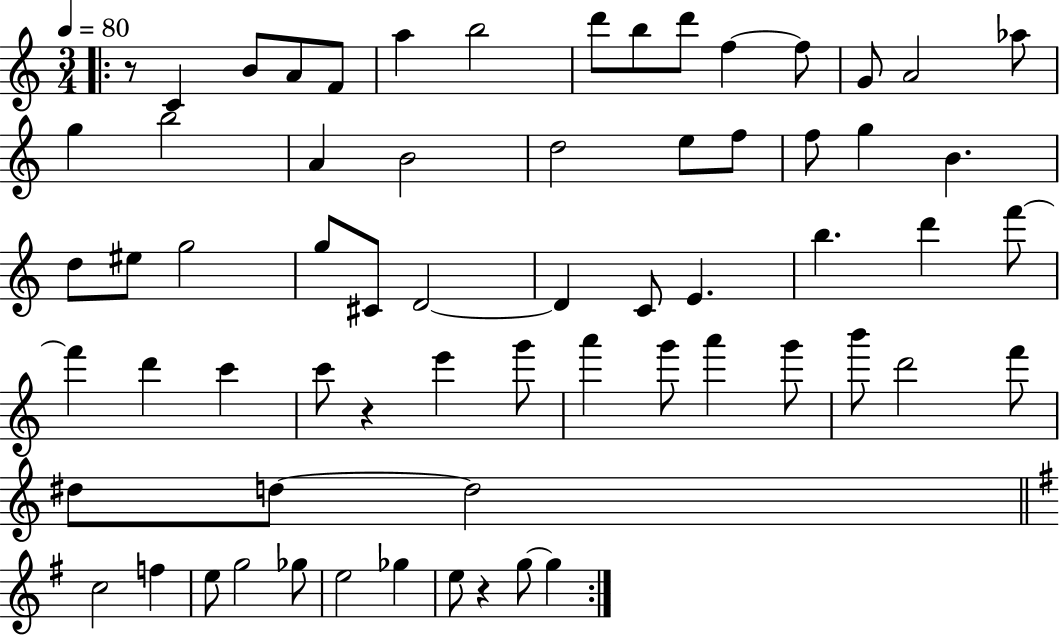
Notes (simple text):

R/e C4/q B4/e A4/e F4/e A5/q B5/h D6/e B5/e D6/e F5/q F5/e G4/e A4/h Ab5/e G5/q B5/h A4/q B4/h D5/h E5/e F5/e F5/e G5/q B4/q. D5/e E#5/e G5/h G5/e C#4/e D4/h D4/q C4/e E4/q. B5/q. D6/q F6/e F6/q D6/q C6/q C6/e R/q E6/q G6/e A6/q G6/e A6/q G6/e B6/e D6/h F6/e D#5/e D5/e D5/h C5/h F5/q E5/e G5/h Gb5/e E5/h Gb5/q E5/e R/q G5/e G5/q